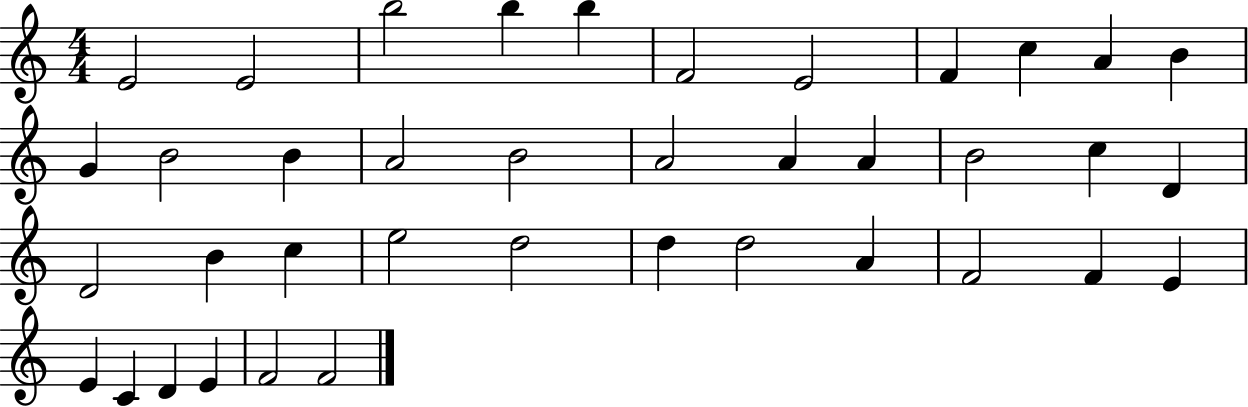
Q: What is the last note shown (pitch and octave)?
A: F4